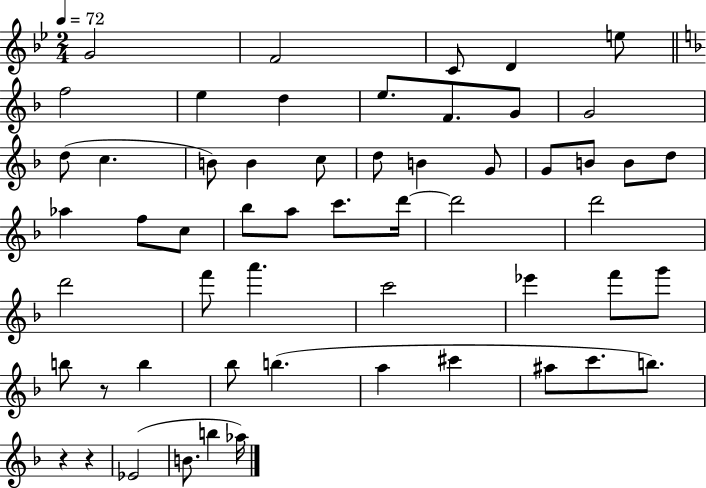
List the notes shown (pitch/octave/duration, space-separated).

G4/h F4/h C4/e D4/q E5/e F5/h E5/q D5/q E5/e. F4/e. G4/e G4/h D5/e C5/q. B4/e B4/q C5/e D5/e B4/q G4/e G4/e B4/e B4/e D5/e Ab5/q F5/e C5/e Bb5/e A5/e C6/e. D6/s D6/h D6/h D6/h F6/e A6/q. C6/h Eb6/q F6/e G6/e B5/e R/e B5/q Bb5/e B5/q. A5/q C#6/q A#5/e C6/e. B5/e. R/q R/q Eb4/h B4/e. B5/q Ab5/s